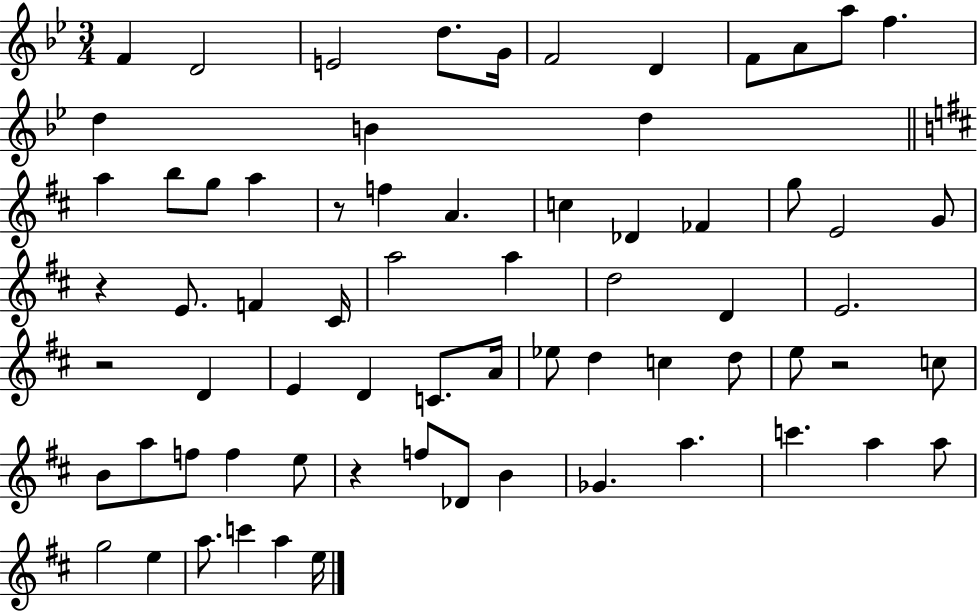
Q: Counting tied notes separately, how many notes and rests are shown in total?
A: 69